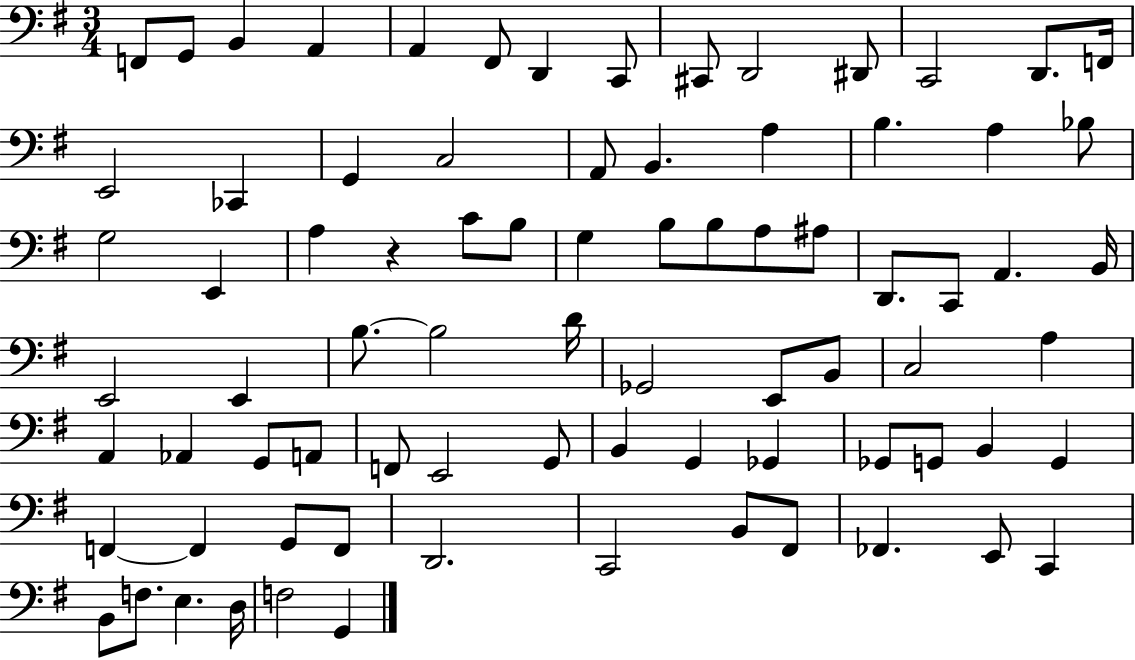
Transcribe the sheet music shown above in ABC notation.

X:1
T:
M:3/4
L:1/8
K:G clef=bass
=F,, G,, B,,2 A,,2 | A,,2 F,, D,,2 C,, | ^C,, D,,4 ^D,, | C,,4 D,,3/2 =F,,/2 |
E,,4 _C,,2 | G,,2 C,4 | A,, B,,3 A,2 | B,3 A,2 _B, |
G,4 E,,2 | A,2 z2 C B, | G,2 B, B, A, ^A, | D,,3/2 C,, A,,3 B,,/2 |
E,,4 E,,2 | B,3/2- B,4 D/2 | _G,,4 E,, B,, | C,4 A,2 |
A,,2 _A,,2 G,, =A,, | =F,, E,,4 G,, | B,,2 G,,2 _G,,2 | _G,, =G,, B,,2 =G,,2 |
=F,,2- =F,,2 G,, =F,, | D,,6 | C,,4 B,, F,, | _F,,3 E,, C,,2 |
B,, =F,3/2 E,3 D,/2 | =F,4 G,,2 |]